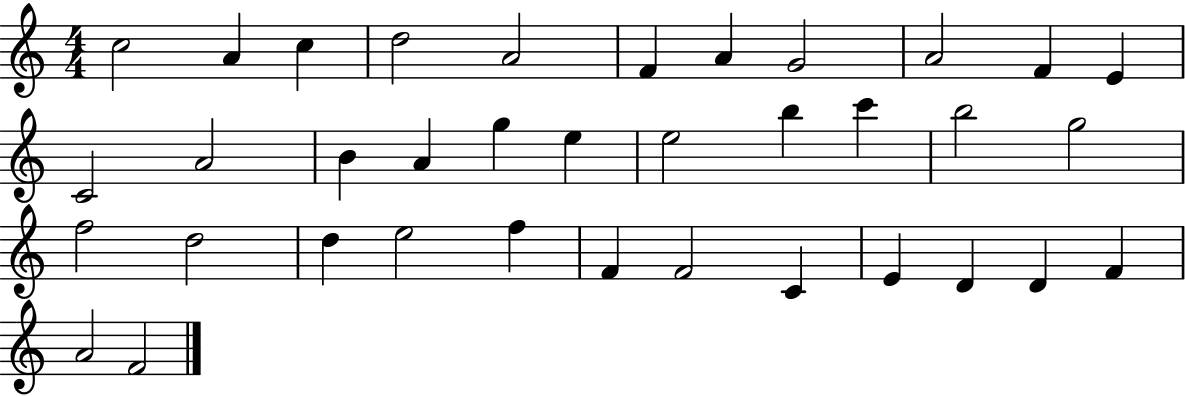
C5/h A4/q C5/q D5/h A4/h F4/q A4/q G4/h A4/h F4/q E4/q C4/h A4/h B4/q A4/q G5/q E5/q E5/h B5/q C6/q B5/h G5/h F5/h D5/h D5/q E5/h F5/q F4/q F4/h C4/q E4/q D4/q D4/q F4/q A4/h F4/h